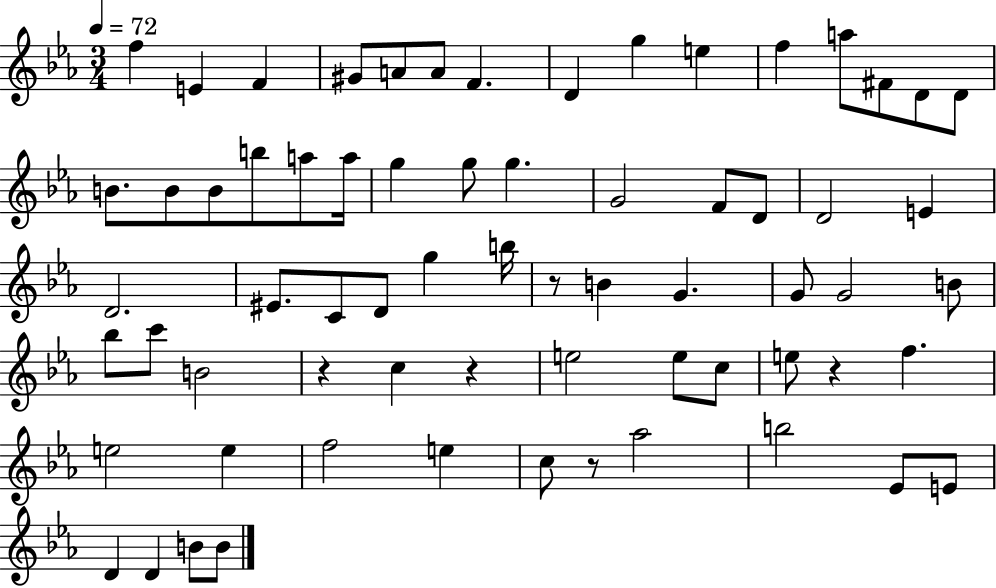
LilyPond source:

{
  \clef treble
  \numericTimeSignature
  \time 3/4
  \key ees \major
  \tempo 4 = 72
  f''4 e'4 f'4 | gis'8 a'8 a'8 f'4. | d'4 g''4 e''4 | f''4 a''8 fis'8 d'8 d'8 | \break b'8. b'8 b'8 b''8 a''8 a''16 | g''4 g''8 g''4. | g'2 f'8 d'8 | d'2 e'4 | \break d'2. | eis'8. c'8 d'8 g''4 b''16 | r8 b'4 g'4. | g'8 g'2 b'8 | \break bes''8 c'''8 b'2 | r4 c''4 r4 | e''2 e''8 c''8 | e''8 r4 f''4. | \break e''2 e''4 | f''2 e''4 | c''8 r8 aes''2 | b''2 ees'8 e'8 | \break d'4 d'4 b'8 b'8 | \bar "|."
}